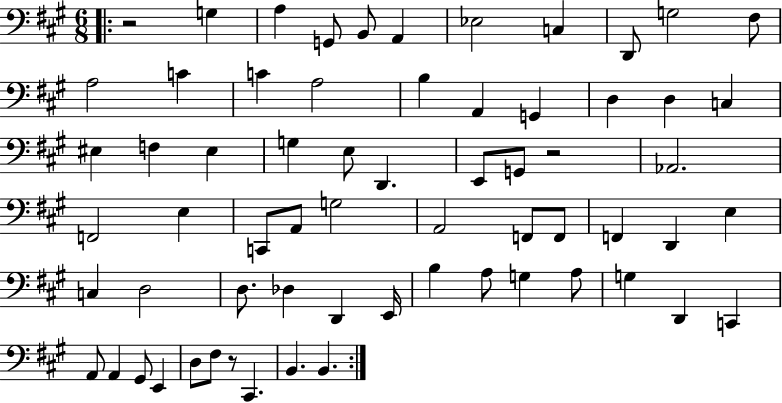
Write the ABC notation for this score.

X:1
T:
M:6/8
L:1/8
K:A clef=bass
|: z4 =G,2 | A,2 =G,, B,, A,,2 | _E,4 =C,2 | D,, =G,4 F, |
A,4 =C2 | =C2 A,4 | B,2 A,,2 =G,,2 | D,2 D,2 =C,2 |
^E,2 =F,2 ^E,2 | =G,2 E, D,,3 | E,, =G,, z4 | _A,,6 |
=F,,4 E,2 | =C,, A,, =G,4 | A,,4 =F,, =F,, | =F,,2 D,,2 E,2 |
=C,2 D,4 | D,3/2 _D,2 =D,,2 E,,/2 | B,2 A, =G,2 A, | =G,2 D,,2 =C,,2 |
A,, A,,2 G,, E,,2 | D, F, z C,,3 | B,,3 B,,3 :|